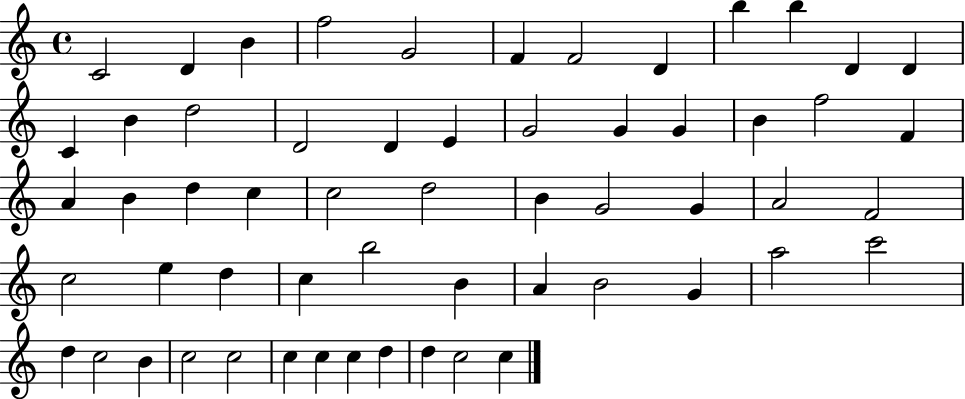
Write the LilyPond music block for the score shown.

{
  \clef treble
  \time 4/4
  \defaultTimeSignature
  \key c \major
  c'2 d'4 b'4 | f''2 g'2 | f'4 f'2 d'4 | b''4 b''4 d'4 d'4 | \break c'4 b'4 d''2 | d'2 d'4 e'4 | g'2 g'4 g'4 | b'4 f''2 f'4 | \break a'4 b'4 d''4 c''4 | c''2 d''2 | b'4 g'2 g'4 | a'2 f'2 | \break c''2 e''4 d''4 | c''4 b''2 b'4 | a'4 b'2 g'4 | a''2 c'''2 | \break d''4 c''2 b'4 | c''2 c''2 | c''4 c''4 c''4 d''4 | d''4 c''2 c''4 | \break \bar "|."
}